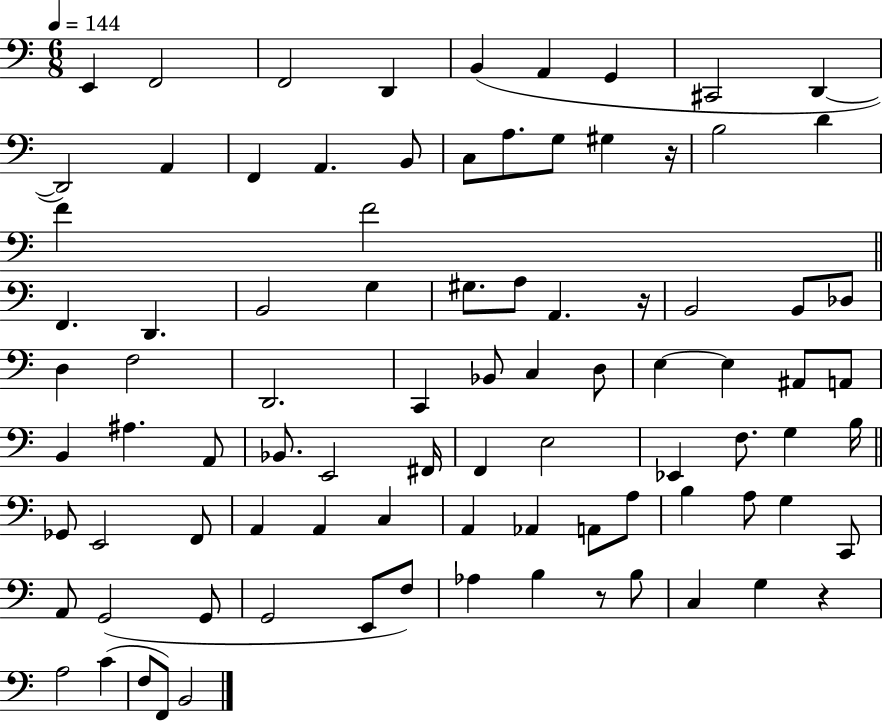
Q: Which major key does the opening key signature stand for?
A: C major